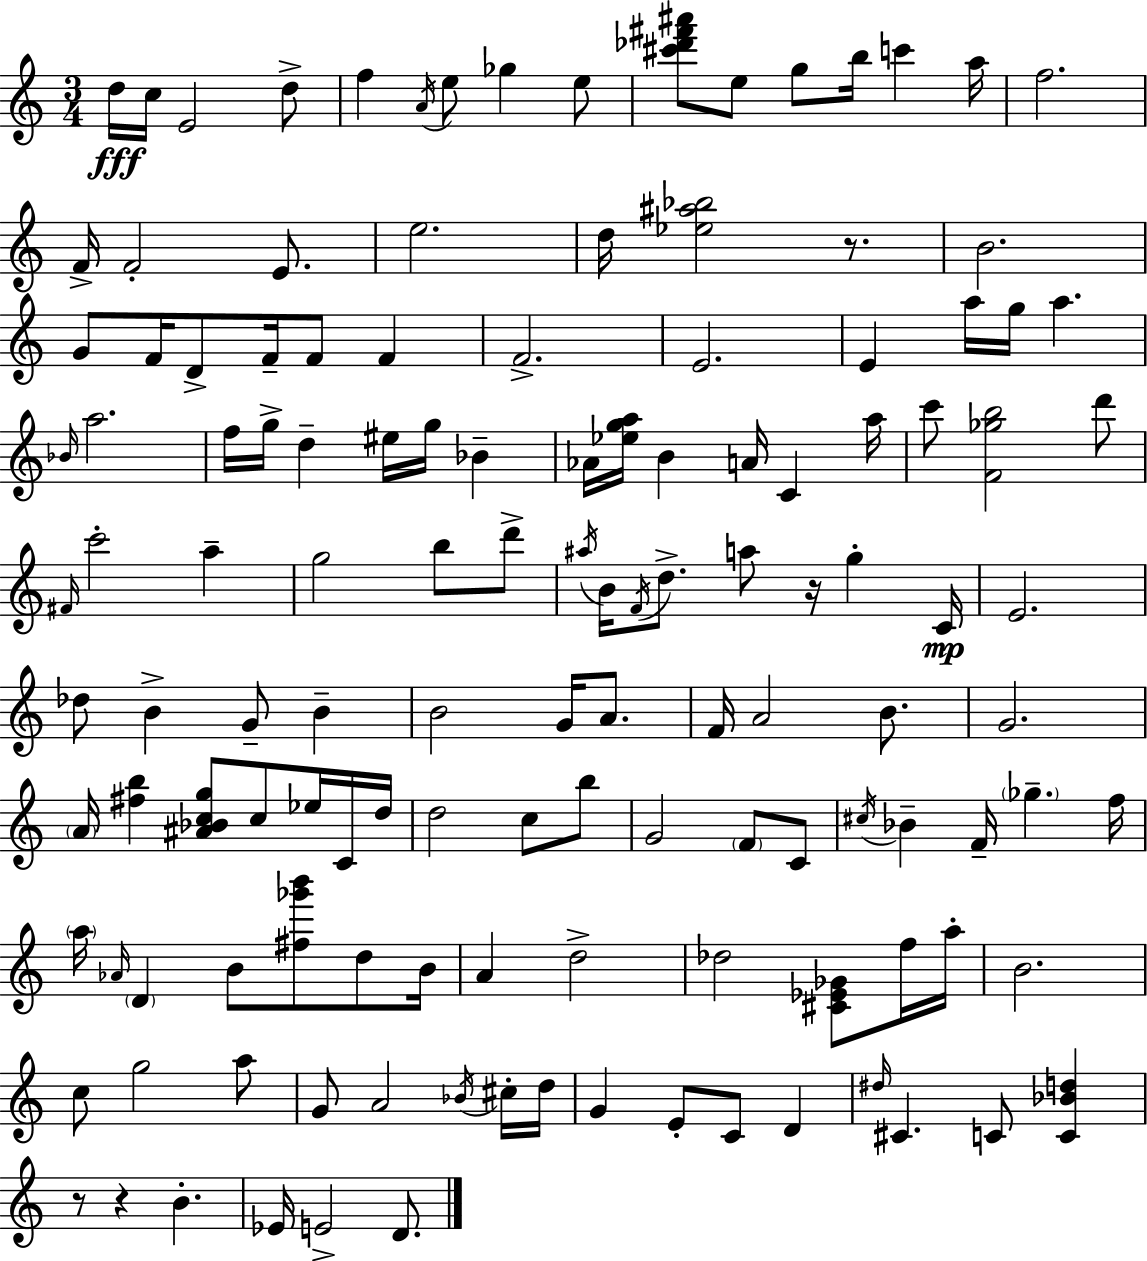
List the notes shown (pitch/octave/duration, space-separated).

D5/s C5/s E4/h D5/e F5/q {A4/s} E5/e Gb5/q E5/e [C#6,Db6,F#6,A#6]/e E5/e G5/e B5/s C6/q A5/s F5/h. F4/s F4/h E4/e. E5/h. D5/s [Eb5,A#5,Bb5]/h R/e. B4/h. G4/e F4/s D4/e F4/s F4/e F4/q F4/h. E4/h. E4/q A5/s G5/s A5/q. {Bb4/s} A5/h. F5/s G5/s D5/q E#5/s G5/s Bb4/q Ab4/s [Eb5,G5,A5]/s B4/q A4/s C4/q A5/s C6/e [F4,Gb5,B5]/h D6/e {F#4/s} C6/h A5/q G5/h B5/e D6/e {A#5/s} B4/s {F4/s} D5/e. A5/e R/s G5/q C4/s E4/h. Db5/e B4/q G4/e B4/q B4/h G4/s A4/e. F4/s A4/h B4/e. G4/h. A4/s [F#5,B5]/q [A#4,Bb4,C5,G5]/e C5/e Eb5/s C4/s D5/s D5/h C5/e B5/e G4/h F4/e C4/e {C#5/s} Bb4/q F4/s Gb5/q. F5/s A5/s {Ab4/s} D4/q B4/e [F#5,Gb6,B6]/e D5/e B4/s A4/q D5/h Db5/h [C#4,Eb4,Gb4]/e F5/s A5/s B4/h. C5/e G5/h A5/e G4/e A4/h {Bb4/s} C#5/s D5/s G4/q E4/e C4/e D4/q {D#5/s} C#4/q. C4/e [C4,Bb4,D5]/q R/e R/q B4/q. Eb4/s E4/h D4/e.